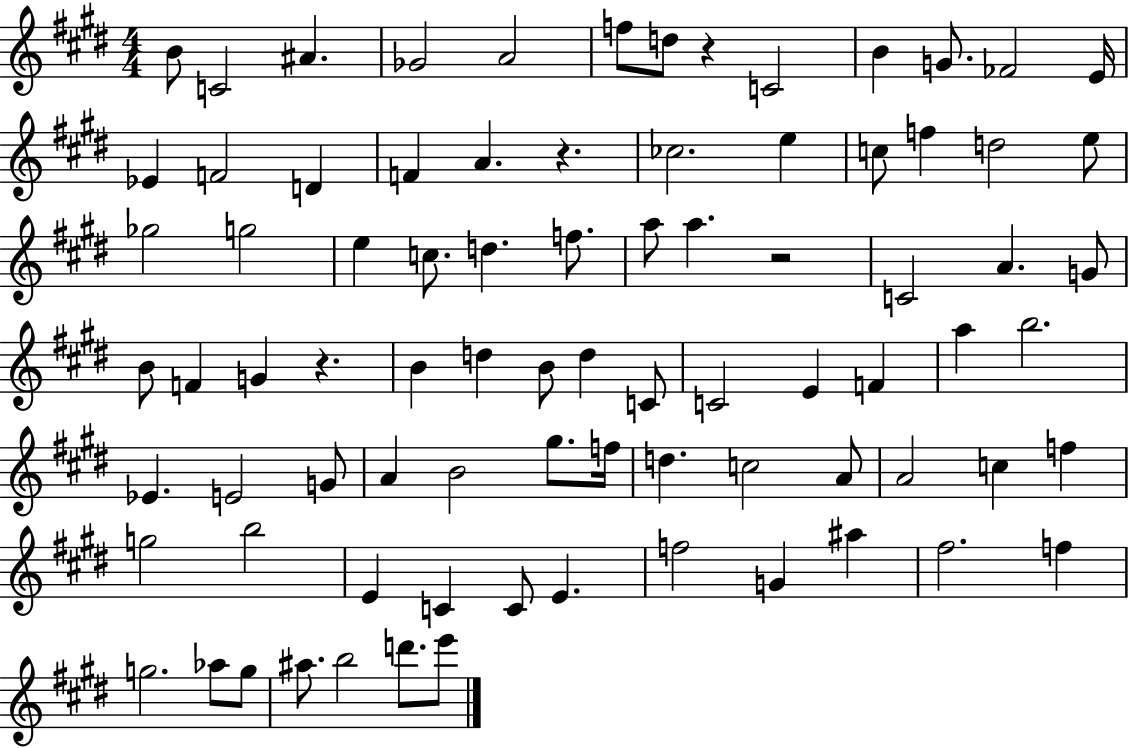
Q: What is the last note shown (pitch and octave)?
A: E6